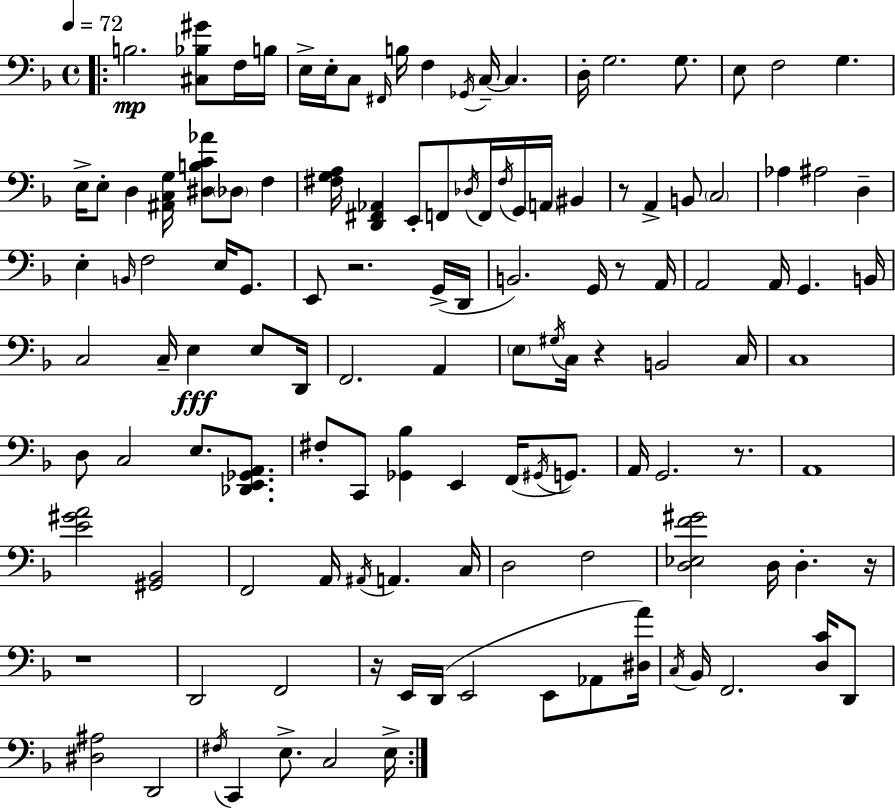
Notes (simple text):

B3/h. [C#3,Bb3,G#4]/e F3/s B3/s E3/s E3/s C3/e {F#2/s} B3/s F3/q {Gb2/s} C3/s C3/q. D3/s G3/h. G3/e. E3/e F3/h G3/q. E3/s E3/e D3/q [A#2,C3,G3]/s [D#3,B3,C4,Ab4]/e Db3/e F3/q [F#3,G3,A3]/s [D2,F#2,Ab2]/q E2/e F2/e {Db3/s} F2/s {F#3/s} G2/s A2/s B#2/q R/e A2/q B2/e C3/h Ab3/q A#3/h D3/q E3/q {B2/s} F3/h E3/s G2/e. E2/e R/h. G2/s D2/s B2/h. G2/s R/e A2/s A2/h A2/s G2/q. B2/s C3/h C3/s E3/q E3/e D2/s F2/h. A2/q E3/e {G#3/s} C3/s R/q B2/h C3/s C3/w D3/e C3/h E3/e. [Db2,E2,Gb2,A2]/e. F#3/e C2/e [Gb2,Bb3]/q E2/q F2/s {G#2/s} G2/e. A2/s G2/h. R/e. A2/w [E4,G#4,A4]/h [G#2,Bb2]/h F2/h A2/s {A#2/s} A2/q. C3/s D3/h F3/h [D3,Eb3,F4,G#4]/h D3/s D3/q. R/s R/w D2/h F2/h R/s E2/s D2/s E2/h E2/e Ab2/e [D#3,A4]/s {C3/s} Bb2/s F2/h. [D3,C4]/s D2/e [D#3,A#3]/h D2/h {F#3/s} C2/q E3/e. C3/h E3/s